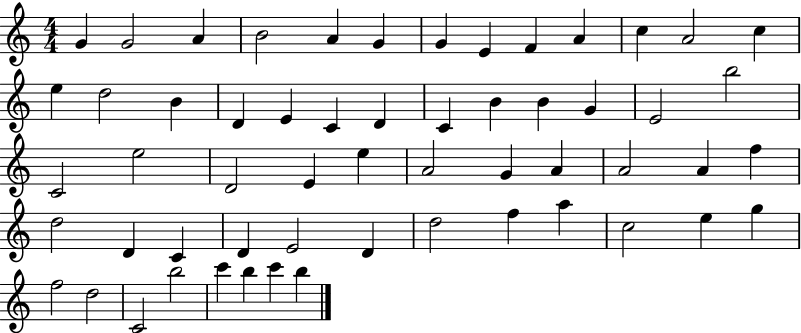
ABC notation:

X:1
T:
M:4/4
L:1/8
K:C
G2 G4 A2 | B4 A2 G2 | G2 E2 F2 A2 | c2 A4 c2 |
e2 d4 B2 | D2 E2 C2 D2 | C2 B2 B2 G2 | E4 b4 |
C4 e4 | D4 E2 e2 | A4 G2 A2 | A4 A2 f2 |
d4 D2 C2 | D2 E4 D2 | d4 f2 a2 | c4 e2 g2 |
f4 d4 | C4 b4 | c'2 b2 c'2 b2 |]